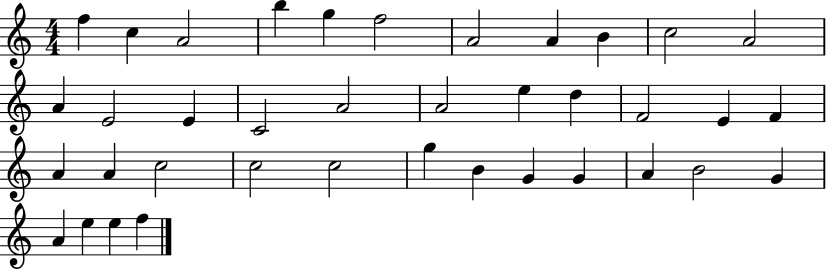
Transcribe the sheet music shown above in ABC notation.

X:1
T:
M:4/4
L:1/8
K:C
f2 c2 A4 | b2 g2 f4 | A4 A2 B2 | c4 A4 |
A2 E4 E2 | C4 A4 | A4 e2 d2 | F4 E2 F2 |
A2 A2 c4 | c4 c4 | g2 B2 G2 G2 | A2 B4 G2 |
A2 e2 e2 f2 |]